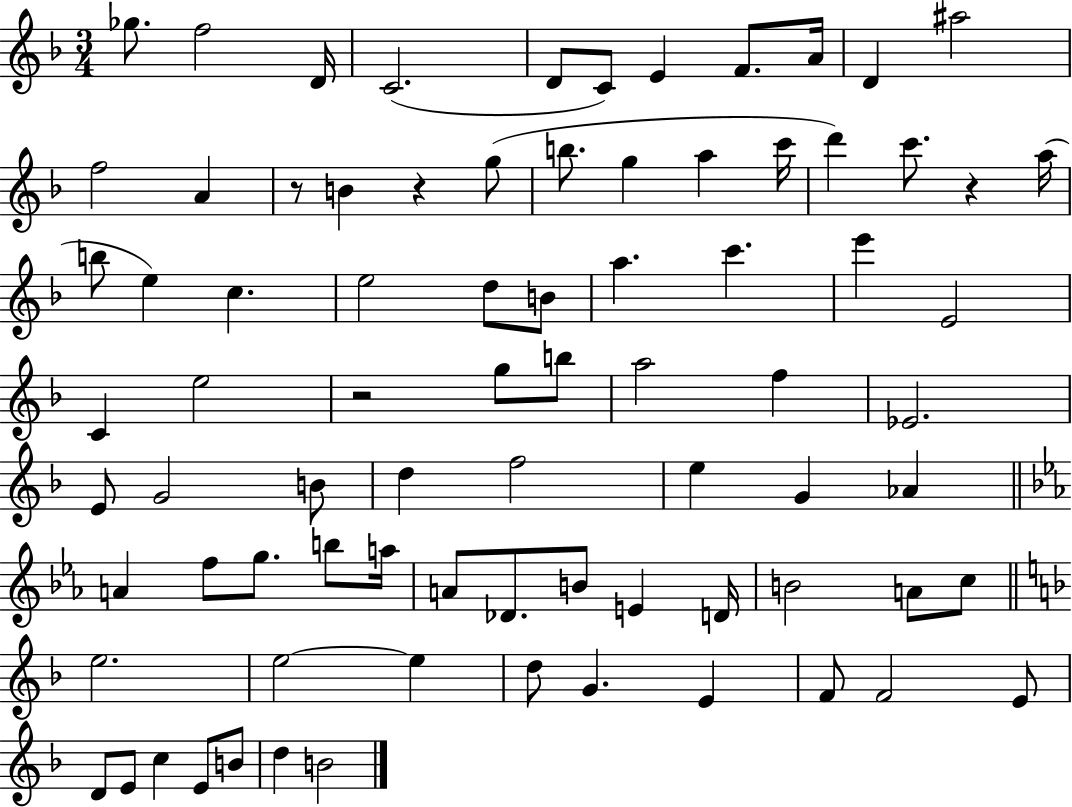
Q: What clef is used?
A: treble